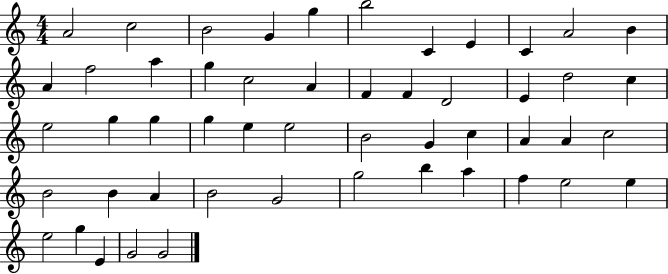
A4/h C5/h B4/h G4/q G5/q B5/h C4/q E4/q C4/q A4/h B4/q A4/q F5/h A5/q G5/q C5/h A4/q F4/q F4/q D4/h E4/q D5/h C5/q E5/h G5/q G5/q G5/q E5/q E5/h B4/h G4/q C5/q A4/q A4/q C5/h B4/h B4/q A4/q B4/h G4/h G5/h B5/q A5/q F5/q E5/h E5/q E5/h G5/q E4/q G4/h G4/h